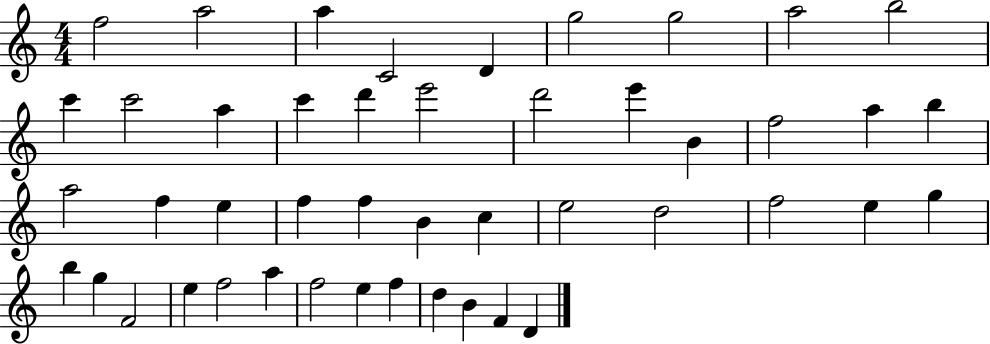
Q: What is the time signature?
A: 4/4